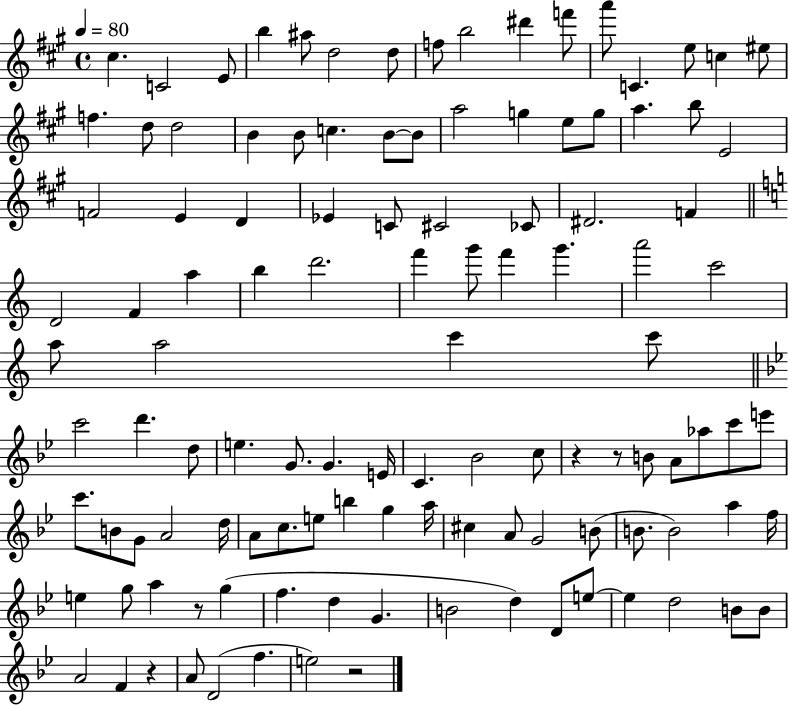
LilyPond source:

{
  \clef treble
  \time 4/4
  \defaultTimeSignature
  \key a \major
  \tempo 4 = 80
  cis''4. c'2 e'8 | b''4 ais''8 d''2 d''8 | f''8 b''2 dis'''4 f'''8 | a'''8 c'4. e''8 c''4 eis''8 | \break f''4. d''8 d''2 | b'4 b'8 c''4. b'8~ b'8 | a''2 g''4 e''8 g''8 | a''4. b''8 e'2 | \break f'2 e'4 d'4 | ees'4 c'8 cis'2 ces'8 | dis'2. f'4 | \bar "||" \break \key c \major d'2 f'4 a''4 | b''4 d'''2. | f'''4 g'''8 f'''4 g'''4. | a'''2 c'''2 | \break a''8 a''2 c'''4 c'''8 | \bar "||" \break \key bes \major c'''2 d'''4. d''8 | e''4. g'8. g'4. e'16 | c'4. bes'2 c''8 | r4 r8 b'8 a'8 aes''8 c'''8 e'''8 | \break c'''8. b'8 g'8 a'2 d''16 | a'8 c''8. e''8 b''4 g''4 a''16 | cis''4 a'8 g'2 b'8( | b'8. b'2) a''4 f''16 | \break e''4 g''8 a''4 r8 g''4( | f''4. d''4 g'4. | b'2 d''4) d'8 e''8~ | e''4 d''2 b'8 b'8 | \break a'2 f'4 r4 | a'8 d'2( f''4. | e''2) r2 | \bar "|."
}